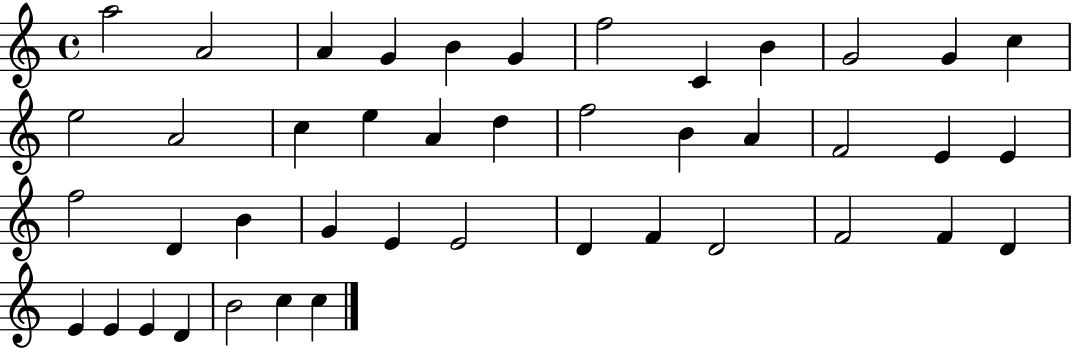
{
  \clef treble
  \time 4/4
  \defaultTimeSignature
  \key c \major
  a''2 a'2 | a'4 g'4 b'4 g'4 | f''2 c'4 b'4 | g'2 g'4 c''4 | \break e''2 a'2 | c''4 e''4 a'4 d''4 | f''2 b'4 a'4 | f'2 e'4 e'4 | \break f''2 d'4 b'4 | g'4 e'4 e'2 | d'4 f'4 d'2 | f'2 f'4 d'4 | \break e'4 e'4 e'4 d'4 | b'2 c''4 c''4 | \bar "|."
}